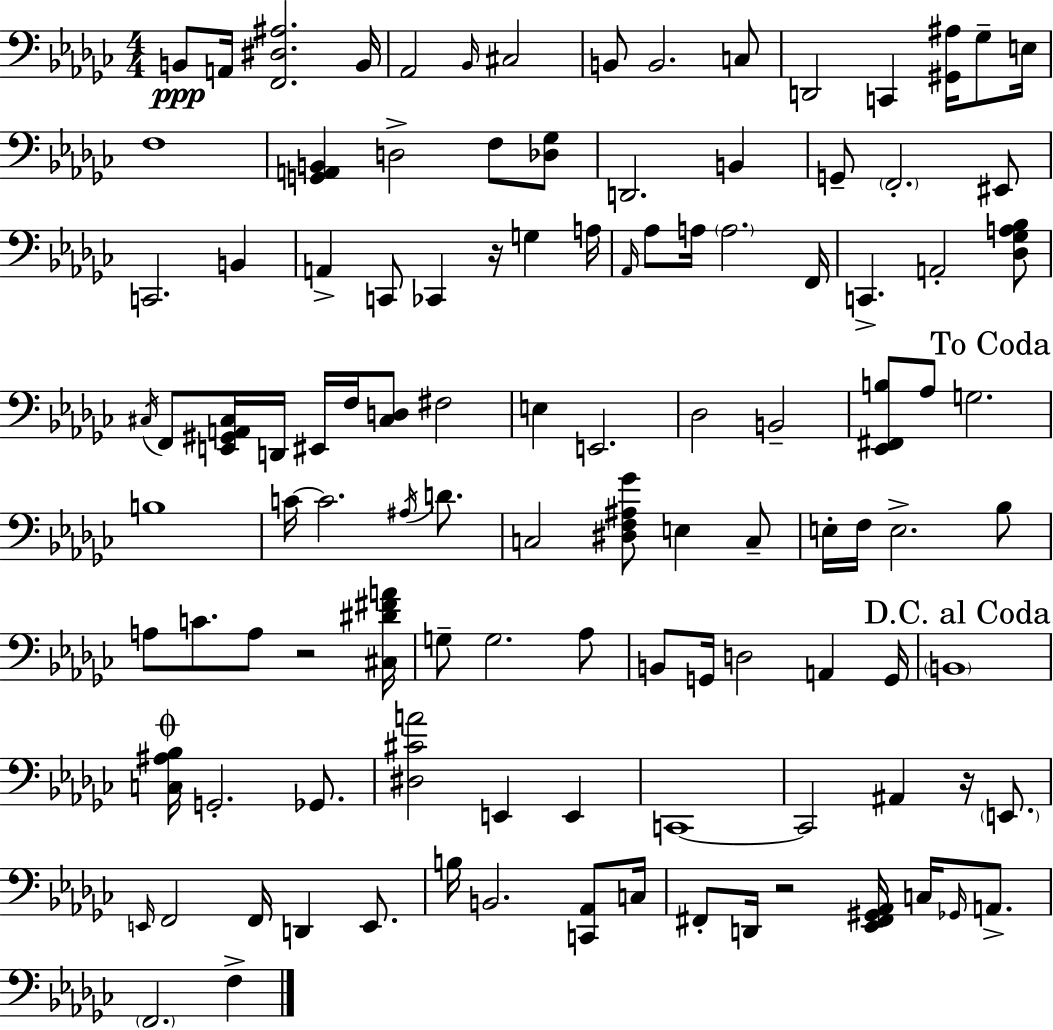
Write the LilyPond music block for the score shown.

{
  \clef bass
  \numericTimeSignature
  \time 4/4
  \key ees \minor
  b,8\ppp a,16 <f, dis ais>2. b,16 | aes,2 \grace { bes,16 } cis2 | b,8 b,2. c8 | d,2 c,4 <gis, ais>16 ges8-- e16 | \break f1 | <g, a, b,>4 d2-> f8 <des ges>8 | d,2. b,4 | g,8-- \parenthesize f,2.-. eis,8 | \break c,2. b,4 | a,4-> c,8 ces,4 r16 g4 a16 | \grace { aes,16 } aes8 a16 \parenthesize a2. f,16 | c,4.-> a,2-. <des ges a bes>8 | \break \acciaccatura { cis16 } f,8 <e, gis, a, cis>16 d,16 eis,16 f16 <cis d>8 fis2 | e4 e,2. | des2 b,2-- | <ees, fis, b>8 aes8 g2. | \break \once \override Score.RehearsalMark.break-visibility = #begin-of-line-invisible \once \override Score.RehearsalMark.self-alignment-X = #RIGHT \mark "To Coda" b1 | c'16~ c'2. \acciaccatura { ais16 } d'8. | c2 <dis f ais ges'>8 e4 c8-- | e16-. f16 e2.-> bes8 | \break a8 c'8. a8 r2 <cis dis' fis' a'>16 | g8-- g2. aes8 | b,8 g,16 d2 a,4 g,16 | \parenthesize b,1 | \break \once \override Score.RehearsalMark.break-visibility = #begin-of-line-invisible \once \override Score.RehearsalMark.self-alignment-X = #RIGHT \mark "D.C. al Coda" <>^\markup { \musicglyph "scripts.coda" } <c ais bes>16 g,2.-. ges,8. | <dis cis' a'>2 e,4 e,4 | c,1~ | c,2 ais,4 r16 \parenthesize e,8. | \break \grace { e,16 } f,2 f,16 d,4 e,8. | b16 b,2. <c, aes,>8 c16 | fis,8-. d,16 r2 <ees, fis, gis, aes,>16 c16 \grace { ges,16 } a,8.-> | \parenthesize f,2. f4-> | \break \bar "|."
}